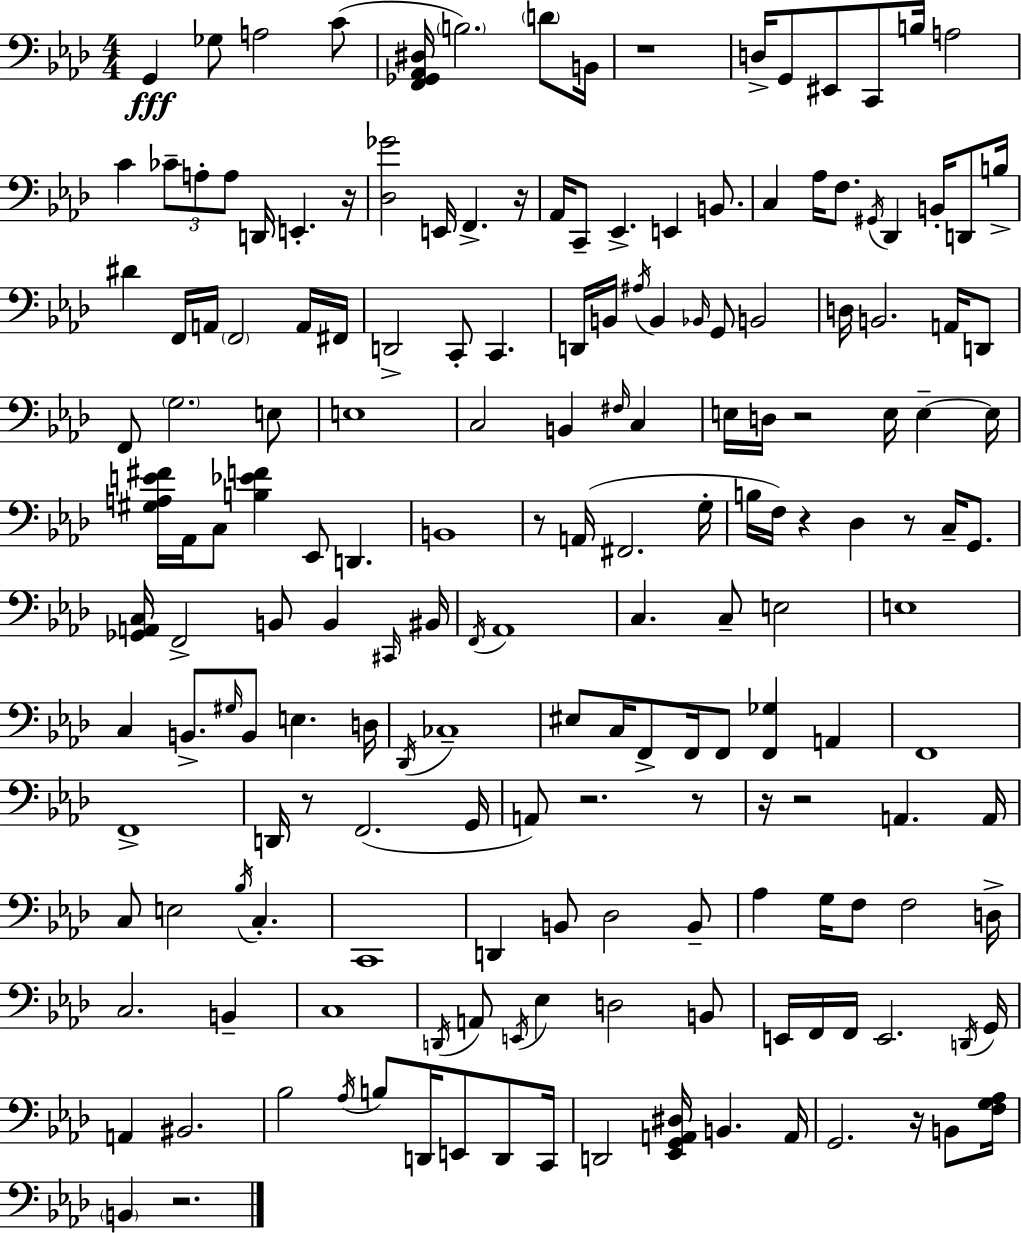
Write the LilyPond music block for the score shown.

{
  \clef bass
  \numericTimeSignature
  \time 4/4
  \key aes \major
  g,4\fff ges8 a2 c'8( | <f, ges, aes, dis>16 \parenthesize b2.) \parenthesize d'8 b,16 | r1 | d16-> g,8 eis,8 c,8 b16 a2 | \break c'4 \tuplet 3/2 { ces'8-- a8-. a8 } d,16 e,4.-. r16 | <des ges'>2 e,16 f,4.-> r16 | aes,16 c,8-- ees,4.-> e,4 b,8. | c4 aes16 f8. \acciaccatura { gis,16 } des,4 b,16-. d,8 b16-> | \break dis'4 f,16 a,16 \parenthesize f,2 a,16 fis,16 | d,2-> c,8-. c,4. | d,16 b,16 \acciaccatura { ais16 } b,4 \grace { bes,16 } g,8 b,2 | d16 b,2. a,16 d,8 | \break f,8 \parenthesize g2. e8 | e1 | c2 b,4 \grace { fis16 } c4 | e16 d16 r2 e16 e4--~ e16 | \break <gis a e' fis'>16 aes,16 c8 <b ees' f'>4 ees,8 d,4. | b,1 | r8 a,16( fis,2. g16-. | b16 f16) r4 des4 r8 c16-- g,8. | \break <ges, a, c>16 f,2-> b,8 b,4 \grace { cis,16 } bis,16 | \acciaccatura { f,16 } aes,1 | c4. c8-- e2 | e1 | \break c4 b,8.-> \grace { gis16 } b,8 e4. d16 | \acciaccatura { des,16 } ces1-- | eis8 c16 f,8-> f,16 f,8 <f, ges>4 a,4 | f,1 | \break f,1-> | d,16 r8 f,2.( g,16 | a,8) r2. r8 | r16 r2 a,4. a,16 | \break c8 e2 \acciaccatura { bes16 } c4.-. | c,1 | d,4 b,8 des2 b,8-- | aes4 g16 f8 f2 d16-> | \break c2. b,4-- | c1 | \acciaccatura { d,16 } a,8 \acciaccatura { e,16 } ees4 d2 b,8 | e,16 f,16 f,16 e,2. \acciaccatura { d,16 } g,16 | \break a,4 bis,2. | bes2 \acciaccatura { aes16 } b8 d,16 e,8 d,8 c,16 | d,2 <ees, g, a, dis>16 b,4. a,16 | g,2. r16 b,8 <f g aes>16 | \break \parenthesize b,4 r2. | \bar "|."
}